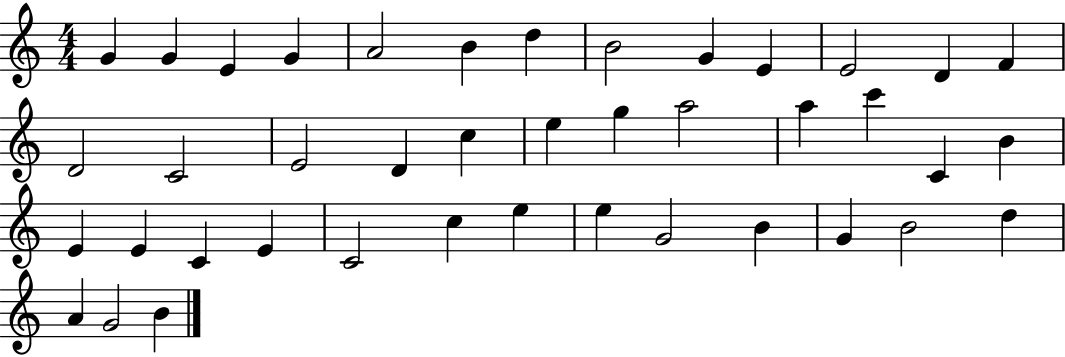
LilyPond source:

{
  \clef treble
  \numericTimeSignature
  \time 4/4
  \key c \major
  g'4 g'4 e'4 g'4 | a'2 b'4 d''4 | b'2 g'4 e'4 | e'2 d'4 f'4 | \break d'2 c'2 | e'2 d'4 c''4 | e''4 g''4 a''2 | a''4 c'''4 c'4 b'4 | \break e'4 e'4 c'4 e'4 | c'2 c''4 e''4 | e''4 g'2 b'4 | g'4 b'2 d''4 | \break a'4 g'2 b'4 | \bar "|."
}